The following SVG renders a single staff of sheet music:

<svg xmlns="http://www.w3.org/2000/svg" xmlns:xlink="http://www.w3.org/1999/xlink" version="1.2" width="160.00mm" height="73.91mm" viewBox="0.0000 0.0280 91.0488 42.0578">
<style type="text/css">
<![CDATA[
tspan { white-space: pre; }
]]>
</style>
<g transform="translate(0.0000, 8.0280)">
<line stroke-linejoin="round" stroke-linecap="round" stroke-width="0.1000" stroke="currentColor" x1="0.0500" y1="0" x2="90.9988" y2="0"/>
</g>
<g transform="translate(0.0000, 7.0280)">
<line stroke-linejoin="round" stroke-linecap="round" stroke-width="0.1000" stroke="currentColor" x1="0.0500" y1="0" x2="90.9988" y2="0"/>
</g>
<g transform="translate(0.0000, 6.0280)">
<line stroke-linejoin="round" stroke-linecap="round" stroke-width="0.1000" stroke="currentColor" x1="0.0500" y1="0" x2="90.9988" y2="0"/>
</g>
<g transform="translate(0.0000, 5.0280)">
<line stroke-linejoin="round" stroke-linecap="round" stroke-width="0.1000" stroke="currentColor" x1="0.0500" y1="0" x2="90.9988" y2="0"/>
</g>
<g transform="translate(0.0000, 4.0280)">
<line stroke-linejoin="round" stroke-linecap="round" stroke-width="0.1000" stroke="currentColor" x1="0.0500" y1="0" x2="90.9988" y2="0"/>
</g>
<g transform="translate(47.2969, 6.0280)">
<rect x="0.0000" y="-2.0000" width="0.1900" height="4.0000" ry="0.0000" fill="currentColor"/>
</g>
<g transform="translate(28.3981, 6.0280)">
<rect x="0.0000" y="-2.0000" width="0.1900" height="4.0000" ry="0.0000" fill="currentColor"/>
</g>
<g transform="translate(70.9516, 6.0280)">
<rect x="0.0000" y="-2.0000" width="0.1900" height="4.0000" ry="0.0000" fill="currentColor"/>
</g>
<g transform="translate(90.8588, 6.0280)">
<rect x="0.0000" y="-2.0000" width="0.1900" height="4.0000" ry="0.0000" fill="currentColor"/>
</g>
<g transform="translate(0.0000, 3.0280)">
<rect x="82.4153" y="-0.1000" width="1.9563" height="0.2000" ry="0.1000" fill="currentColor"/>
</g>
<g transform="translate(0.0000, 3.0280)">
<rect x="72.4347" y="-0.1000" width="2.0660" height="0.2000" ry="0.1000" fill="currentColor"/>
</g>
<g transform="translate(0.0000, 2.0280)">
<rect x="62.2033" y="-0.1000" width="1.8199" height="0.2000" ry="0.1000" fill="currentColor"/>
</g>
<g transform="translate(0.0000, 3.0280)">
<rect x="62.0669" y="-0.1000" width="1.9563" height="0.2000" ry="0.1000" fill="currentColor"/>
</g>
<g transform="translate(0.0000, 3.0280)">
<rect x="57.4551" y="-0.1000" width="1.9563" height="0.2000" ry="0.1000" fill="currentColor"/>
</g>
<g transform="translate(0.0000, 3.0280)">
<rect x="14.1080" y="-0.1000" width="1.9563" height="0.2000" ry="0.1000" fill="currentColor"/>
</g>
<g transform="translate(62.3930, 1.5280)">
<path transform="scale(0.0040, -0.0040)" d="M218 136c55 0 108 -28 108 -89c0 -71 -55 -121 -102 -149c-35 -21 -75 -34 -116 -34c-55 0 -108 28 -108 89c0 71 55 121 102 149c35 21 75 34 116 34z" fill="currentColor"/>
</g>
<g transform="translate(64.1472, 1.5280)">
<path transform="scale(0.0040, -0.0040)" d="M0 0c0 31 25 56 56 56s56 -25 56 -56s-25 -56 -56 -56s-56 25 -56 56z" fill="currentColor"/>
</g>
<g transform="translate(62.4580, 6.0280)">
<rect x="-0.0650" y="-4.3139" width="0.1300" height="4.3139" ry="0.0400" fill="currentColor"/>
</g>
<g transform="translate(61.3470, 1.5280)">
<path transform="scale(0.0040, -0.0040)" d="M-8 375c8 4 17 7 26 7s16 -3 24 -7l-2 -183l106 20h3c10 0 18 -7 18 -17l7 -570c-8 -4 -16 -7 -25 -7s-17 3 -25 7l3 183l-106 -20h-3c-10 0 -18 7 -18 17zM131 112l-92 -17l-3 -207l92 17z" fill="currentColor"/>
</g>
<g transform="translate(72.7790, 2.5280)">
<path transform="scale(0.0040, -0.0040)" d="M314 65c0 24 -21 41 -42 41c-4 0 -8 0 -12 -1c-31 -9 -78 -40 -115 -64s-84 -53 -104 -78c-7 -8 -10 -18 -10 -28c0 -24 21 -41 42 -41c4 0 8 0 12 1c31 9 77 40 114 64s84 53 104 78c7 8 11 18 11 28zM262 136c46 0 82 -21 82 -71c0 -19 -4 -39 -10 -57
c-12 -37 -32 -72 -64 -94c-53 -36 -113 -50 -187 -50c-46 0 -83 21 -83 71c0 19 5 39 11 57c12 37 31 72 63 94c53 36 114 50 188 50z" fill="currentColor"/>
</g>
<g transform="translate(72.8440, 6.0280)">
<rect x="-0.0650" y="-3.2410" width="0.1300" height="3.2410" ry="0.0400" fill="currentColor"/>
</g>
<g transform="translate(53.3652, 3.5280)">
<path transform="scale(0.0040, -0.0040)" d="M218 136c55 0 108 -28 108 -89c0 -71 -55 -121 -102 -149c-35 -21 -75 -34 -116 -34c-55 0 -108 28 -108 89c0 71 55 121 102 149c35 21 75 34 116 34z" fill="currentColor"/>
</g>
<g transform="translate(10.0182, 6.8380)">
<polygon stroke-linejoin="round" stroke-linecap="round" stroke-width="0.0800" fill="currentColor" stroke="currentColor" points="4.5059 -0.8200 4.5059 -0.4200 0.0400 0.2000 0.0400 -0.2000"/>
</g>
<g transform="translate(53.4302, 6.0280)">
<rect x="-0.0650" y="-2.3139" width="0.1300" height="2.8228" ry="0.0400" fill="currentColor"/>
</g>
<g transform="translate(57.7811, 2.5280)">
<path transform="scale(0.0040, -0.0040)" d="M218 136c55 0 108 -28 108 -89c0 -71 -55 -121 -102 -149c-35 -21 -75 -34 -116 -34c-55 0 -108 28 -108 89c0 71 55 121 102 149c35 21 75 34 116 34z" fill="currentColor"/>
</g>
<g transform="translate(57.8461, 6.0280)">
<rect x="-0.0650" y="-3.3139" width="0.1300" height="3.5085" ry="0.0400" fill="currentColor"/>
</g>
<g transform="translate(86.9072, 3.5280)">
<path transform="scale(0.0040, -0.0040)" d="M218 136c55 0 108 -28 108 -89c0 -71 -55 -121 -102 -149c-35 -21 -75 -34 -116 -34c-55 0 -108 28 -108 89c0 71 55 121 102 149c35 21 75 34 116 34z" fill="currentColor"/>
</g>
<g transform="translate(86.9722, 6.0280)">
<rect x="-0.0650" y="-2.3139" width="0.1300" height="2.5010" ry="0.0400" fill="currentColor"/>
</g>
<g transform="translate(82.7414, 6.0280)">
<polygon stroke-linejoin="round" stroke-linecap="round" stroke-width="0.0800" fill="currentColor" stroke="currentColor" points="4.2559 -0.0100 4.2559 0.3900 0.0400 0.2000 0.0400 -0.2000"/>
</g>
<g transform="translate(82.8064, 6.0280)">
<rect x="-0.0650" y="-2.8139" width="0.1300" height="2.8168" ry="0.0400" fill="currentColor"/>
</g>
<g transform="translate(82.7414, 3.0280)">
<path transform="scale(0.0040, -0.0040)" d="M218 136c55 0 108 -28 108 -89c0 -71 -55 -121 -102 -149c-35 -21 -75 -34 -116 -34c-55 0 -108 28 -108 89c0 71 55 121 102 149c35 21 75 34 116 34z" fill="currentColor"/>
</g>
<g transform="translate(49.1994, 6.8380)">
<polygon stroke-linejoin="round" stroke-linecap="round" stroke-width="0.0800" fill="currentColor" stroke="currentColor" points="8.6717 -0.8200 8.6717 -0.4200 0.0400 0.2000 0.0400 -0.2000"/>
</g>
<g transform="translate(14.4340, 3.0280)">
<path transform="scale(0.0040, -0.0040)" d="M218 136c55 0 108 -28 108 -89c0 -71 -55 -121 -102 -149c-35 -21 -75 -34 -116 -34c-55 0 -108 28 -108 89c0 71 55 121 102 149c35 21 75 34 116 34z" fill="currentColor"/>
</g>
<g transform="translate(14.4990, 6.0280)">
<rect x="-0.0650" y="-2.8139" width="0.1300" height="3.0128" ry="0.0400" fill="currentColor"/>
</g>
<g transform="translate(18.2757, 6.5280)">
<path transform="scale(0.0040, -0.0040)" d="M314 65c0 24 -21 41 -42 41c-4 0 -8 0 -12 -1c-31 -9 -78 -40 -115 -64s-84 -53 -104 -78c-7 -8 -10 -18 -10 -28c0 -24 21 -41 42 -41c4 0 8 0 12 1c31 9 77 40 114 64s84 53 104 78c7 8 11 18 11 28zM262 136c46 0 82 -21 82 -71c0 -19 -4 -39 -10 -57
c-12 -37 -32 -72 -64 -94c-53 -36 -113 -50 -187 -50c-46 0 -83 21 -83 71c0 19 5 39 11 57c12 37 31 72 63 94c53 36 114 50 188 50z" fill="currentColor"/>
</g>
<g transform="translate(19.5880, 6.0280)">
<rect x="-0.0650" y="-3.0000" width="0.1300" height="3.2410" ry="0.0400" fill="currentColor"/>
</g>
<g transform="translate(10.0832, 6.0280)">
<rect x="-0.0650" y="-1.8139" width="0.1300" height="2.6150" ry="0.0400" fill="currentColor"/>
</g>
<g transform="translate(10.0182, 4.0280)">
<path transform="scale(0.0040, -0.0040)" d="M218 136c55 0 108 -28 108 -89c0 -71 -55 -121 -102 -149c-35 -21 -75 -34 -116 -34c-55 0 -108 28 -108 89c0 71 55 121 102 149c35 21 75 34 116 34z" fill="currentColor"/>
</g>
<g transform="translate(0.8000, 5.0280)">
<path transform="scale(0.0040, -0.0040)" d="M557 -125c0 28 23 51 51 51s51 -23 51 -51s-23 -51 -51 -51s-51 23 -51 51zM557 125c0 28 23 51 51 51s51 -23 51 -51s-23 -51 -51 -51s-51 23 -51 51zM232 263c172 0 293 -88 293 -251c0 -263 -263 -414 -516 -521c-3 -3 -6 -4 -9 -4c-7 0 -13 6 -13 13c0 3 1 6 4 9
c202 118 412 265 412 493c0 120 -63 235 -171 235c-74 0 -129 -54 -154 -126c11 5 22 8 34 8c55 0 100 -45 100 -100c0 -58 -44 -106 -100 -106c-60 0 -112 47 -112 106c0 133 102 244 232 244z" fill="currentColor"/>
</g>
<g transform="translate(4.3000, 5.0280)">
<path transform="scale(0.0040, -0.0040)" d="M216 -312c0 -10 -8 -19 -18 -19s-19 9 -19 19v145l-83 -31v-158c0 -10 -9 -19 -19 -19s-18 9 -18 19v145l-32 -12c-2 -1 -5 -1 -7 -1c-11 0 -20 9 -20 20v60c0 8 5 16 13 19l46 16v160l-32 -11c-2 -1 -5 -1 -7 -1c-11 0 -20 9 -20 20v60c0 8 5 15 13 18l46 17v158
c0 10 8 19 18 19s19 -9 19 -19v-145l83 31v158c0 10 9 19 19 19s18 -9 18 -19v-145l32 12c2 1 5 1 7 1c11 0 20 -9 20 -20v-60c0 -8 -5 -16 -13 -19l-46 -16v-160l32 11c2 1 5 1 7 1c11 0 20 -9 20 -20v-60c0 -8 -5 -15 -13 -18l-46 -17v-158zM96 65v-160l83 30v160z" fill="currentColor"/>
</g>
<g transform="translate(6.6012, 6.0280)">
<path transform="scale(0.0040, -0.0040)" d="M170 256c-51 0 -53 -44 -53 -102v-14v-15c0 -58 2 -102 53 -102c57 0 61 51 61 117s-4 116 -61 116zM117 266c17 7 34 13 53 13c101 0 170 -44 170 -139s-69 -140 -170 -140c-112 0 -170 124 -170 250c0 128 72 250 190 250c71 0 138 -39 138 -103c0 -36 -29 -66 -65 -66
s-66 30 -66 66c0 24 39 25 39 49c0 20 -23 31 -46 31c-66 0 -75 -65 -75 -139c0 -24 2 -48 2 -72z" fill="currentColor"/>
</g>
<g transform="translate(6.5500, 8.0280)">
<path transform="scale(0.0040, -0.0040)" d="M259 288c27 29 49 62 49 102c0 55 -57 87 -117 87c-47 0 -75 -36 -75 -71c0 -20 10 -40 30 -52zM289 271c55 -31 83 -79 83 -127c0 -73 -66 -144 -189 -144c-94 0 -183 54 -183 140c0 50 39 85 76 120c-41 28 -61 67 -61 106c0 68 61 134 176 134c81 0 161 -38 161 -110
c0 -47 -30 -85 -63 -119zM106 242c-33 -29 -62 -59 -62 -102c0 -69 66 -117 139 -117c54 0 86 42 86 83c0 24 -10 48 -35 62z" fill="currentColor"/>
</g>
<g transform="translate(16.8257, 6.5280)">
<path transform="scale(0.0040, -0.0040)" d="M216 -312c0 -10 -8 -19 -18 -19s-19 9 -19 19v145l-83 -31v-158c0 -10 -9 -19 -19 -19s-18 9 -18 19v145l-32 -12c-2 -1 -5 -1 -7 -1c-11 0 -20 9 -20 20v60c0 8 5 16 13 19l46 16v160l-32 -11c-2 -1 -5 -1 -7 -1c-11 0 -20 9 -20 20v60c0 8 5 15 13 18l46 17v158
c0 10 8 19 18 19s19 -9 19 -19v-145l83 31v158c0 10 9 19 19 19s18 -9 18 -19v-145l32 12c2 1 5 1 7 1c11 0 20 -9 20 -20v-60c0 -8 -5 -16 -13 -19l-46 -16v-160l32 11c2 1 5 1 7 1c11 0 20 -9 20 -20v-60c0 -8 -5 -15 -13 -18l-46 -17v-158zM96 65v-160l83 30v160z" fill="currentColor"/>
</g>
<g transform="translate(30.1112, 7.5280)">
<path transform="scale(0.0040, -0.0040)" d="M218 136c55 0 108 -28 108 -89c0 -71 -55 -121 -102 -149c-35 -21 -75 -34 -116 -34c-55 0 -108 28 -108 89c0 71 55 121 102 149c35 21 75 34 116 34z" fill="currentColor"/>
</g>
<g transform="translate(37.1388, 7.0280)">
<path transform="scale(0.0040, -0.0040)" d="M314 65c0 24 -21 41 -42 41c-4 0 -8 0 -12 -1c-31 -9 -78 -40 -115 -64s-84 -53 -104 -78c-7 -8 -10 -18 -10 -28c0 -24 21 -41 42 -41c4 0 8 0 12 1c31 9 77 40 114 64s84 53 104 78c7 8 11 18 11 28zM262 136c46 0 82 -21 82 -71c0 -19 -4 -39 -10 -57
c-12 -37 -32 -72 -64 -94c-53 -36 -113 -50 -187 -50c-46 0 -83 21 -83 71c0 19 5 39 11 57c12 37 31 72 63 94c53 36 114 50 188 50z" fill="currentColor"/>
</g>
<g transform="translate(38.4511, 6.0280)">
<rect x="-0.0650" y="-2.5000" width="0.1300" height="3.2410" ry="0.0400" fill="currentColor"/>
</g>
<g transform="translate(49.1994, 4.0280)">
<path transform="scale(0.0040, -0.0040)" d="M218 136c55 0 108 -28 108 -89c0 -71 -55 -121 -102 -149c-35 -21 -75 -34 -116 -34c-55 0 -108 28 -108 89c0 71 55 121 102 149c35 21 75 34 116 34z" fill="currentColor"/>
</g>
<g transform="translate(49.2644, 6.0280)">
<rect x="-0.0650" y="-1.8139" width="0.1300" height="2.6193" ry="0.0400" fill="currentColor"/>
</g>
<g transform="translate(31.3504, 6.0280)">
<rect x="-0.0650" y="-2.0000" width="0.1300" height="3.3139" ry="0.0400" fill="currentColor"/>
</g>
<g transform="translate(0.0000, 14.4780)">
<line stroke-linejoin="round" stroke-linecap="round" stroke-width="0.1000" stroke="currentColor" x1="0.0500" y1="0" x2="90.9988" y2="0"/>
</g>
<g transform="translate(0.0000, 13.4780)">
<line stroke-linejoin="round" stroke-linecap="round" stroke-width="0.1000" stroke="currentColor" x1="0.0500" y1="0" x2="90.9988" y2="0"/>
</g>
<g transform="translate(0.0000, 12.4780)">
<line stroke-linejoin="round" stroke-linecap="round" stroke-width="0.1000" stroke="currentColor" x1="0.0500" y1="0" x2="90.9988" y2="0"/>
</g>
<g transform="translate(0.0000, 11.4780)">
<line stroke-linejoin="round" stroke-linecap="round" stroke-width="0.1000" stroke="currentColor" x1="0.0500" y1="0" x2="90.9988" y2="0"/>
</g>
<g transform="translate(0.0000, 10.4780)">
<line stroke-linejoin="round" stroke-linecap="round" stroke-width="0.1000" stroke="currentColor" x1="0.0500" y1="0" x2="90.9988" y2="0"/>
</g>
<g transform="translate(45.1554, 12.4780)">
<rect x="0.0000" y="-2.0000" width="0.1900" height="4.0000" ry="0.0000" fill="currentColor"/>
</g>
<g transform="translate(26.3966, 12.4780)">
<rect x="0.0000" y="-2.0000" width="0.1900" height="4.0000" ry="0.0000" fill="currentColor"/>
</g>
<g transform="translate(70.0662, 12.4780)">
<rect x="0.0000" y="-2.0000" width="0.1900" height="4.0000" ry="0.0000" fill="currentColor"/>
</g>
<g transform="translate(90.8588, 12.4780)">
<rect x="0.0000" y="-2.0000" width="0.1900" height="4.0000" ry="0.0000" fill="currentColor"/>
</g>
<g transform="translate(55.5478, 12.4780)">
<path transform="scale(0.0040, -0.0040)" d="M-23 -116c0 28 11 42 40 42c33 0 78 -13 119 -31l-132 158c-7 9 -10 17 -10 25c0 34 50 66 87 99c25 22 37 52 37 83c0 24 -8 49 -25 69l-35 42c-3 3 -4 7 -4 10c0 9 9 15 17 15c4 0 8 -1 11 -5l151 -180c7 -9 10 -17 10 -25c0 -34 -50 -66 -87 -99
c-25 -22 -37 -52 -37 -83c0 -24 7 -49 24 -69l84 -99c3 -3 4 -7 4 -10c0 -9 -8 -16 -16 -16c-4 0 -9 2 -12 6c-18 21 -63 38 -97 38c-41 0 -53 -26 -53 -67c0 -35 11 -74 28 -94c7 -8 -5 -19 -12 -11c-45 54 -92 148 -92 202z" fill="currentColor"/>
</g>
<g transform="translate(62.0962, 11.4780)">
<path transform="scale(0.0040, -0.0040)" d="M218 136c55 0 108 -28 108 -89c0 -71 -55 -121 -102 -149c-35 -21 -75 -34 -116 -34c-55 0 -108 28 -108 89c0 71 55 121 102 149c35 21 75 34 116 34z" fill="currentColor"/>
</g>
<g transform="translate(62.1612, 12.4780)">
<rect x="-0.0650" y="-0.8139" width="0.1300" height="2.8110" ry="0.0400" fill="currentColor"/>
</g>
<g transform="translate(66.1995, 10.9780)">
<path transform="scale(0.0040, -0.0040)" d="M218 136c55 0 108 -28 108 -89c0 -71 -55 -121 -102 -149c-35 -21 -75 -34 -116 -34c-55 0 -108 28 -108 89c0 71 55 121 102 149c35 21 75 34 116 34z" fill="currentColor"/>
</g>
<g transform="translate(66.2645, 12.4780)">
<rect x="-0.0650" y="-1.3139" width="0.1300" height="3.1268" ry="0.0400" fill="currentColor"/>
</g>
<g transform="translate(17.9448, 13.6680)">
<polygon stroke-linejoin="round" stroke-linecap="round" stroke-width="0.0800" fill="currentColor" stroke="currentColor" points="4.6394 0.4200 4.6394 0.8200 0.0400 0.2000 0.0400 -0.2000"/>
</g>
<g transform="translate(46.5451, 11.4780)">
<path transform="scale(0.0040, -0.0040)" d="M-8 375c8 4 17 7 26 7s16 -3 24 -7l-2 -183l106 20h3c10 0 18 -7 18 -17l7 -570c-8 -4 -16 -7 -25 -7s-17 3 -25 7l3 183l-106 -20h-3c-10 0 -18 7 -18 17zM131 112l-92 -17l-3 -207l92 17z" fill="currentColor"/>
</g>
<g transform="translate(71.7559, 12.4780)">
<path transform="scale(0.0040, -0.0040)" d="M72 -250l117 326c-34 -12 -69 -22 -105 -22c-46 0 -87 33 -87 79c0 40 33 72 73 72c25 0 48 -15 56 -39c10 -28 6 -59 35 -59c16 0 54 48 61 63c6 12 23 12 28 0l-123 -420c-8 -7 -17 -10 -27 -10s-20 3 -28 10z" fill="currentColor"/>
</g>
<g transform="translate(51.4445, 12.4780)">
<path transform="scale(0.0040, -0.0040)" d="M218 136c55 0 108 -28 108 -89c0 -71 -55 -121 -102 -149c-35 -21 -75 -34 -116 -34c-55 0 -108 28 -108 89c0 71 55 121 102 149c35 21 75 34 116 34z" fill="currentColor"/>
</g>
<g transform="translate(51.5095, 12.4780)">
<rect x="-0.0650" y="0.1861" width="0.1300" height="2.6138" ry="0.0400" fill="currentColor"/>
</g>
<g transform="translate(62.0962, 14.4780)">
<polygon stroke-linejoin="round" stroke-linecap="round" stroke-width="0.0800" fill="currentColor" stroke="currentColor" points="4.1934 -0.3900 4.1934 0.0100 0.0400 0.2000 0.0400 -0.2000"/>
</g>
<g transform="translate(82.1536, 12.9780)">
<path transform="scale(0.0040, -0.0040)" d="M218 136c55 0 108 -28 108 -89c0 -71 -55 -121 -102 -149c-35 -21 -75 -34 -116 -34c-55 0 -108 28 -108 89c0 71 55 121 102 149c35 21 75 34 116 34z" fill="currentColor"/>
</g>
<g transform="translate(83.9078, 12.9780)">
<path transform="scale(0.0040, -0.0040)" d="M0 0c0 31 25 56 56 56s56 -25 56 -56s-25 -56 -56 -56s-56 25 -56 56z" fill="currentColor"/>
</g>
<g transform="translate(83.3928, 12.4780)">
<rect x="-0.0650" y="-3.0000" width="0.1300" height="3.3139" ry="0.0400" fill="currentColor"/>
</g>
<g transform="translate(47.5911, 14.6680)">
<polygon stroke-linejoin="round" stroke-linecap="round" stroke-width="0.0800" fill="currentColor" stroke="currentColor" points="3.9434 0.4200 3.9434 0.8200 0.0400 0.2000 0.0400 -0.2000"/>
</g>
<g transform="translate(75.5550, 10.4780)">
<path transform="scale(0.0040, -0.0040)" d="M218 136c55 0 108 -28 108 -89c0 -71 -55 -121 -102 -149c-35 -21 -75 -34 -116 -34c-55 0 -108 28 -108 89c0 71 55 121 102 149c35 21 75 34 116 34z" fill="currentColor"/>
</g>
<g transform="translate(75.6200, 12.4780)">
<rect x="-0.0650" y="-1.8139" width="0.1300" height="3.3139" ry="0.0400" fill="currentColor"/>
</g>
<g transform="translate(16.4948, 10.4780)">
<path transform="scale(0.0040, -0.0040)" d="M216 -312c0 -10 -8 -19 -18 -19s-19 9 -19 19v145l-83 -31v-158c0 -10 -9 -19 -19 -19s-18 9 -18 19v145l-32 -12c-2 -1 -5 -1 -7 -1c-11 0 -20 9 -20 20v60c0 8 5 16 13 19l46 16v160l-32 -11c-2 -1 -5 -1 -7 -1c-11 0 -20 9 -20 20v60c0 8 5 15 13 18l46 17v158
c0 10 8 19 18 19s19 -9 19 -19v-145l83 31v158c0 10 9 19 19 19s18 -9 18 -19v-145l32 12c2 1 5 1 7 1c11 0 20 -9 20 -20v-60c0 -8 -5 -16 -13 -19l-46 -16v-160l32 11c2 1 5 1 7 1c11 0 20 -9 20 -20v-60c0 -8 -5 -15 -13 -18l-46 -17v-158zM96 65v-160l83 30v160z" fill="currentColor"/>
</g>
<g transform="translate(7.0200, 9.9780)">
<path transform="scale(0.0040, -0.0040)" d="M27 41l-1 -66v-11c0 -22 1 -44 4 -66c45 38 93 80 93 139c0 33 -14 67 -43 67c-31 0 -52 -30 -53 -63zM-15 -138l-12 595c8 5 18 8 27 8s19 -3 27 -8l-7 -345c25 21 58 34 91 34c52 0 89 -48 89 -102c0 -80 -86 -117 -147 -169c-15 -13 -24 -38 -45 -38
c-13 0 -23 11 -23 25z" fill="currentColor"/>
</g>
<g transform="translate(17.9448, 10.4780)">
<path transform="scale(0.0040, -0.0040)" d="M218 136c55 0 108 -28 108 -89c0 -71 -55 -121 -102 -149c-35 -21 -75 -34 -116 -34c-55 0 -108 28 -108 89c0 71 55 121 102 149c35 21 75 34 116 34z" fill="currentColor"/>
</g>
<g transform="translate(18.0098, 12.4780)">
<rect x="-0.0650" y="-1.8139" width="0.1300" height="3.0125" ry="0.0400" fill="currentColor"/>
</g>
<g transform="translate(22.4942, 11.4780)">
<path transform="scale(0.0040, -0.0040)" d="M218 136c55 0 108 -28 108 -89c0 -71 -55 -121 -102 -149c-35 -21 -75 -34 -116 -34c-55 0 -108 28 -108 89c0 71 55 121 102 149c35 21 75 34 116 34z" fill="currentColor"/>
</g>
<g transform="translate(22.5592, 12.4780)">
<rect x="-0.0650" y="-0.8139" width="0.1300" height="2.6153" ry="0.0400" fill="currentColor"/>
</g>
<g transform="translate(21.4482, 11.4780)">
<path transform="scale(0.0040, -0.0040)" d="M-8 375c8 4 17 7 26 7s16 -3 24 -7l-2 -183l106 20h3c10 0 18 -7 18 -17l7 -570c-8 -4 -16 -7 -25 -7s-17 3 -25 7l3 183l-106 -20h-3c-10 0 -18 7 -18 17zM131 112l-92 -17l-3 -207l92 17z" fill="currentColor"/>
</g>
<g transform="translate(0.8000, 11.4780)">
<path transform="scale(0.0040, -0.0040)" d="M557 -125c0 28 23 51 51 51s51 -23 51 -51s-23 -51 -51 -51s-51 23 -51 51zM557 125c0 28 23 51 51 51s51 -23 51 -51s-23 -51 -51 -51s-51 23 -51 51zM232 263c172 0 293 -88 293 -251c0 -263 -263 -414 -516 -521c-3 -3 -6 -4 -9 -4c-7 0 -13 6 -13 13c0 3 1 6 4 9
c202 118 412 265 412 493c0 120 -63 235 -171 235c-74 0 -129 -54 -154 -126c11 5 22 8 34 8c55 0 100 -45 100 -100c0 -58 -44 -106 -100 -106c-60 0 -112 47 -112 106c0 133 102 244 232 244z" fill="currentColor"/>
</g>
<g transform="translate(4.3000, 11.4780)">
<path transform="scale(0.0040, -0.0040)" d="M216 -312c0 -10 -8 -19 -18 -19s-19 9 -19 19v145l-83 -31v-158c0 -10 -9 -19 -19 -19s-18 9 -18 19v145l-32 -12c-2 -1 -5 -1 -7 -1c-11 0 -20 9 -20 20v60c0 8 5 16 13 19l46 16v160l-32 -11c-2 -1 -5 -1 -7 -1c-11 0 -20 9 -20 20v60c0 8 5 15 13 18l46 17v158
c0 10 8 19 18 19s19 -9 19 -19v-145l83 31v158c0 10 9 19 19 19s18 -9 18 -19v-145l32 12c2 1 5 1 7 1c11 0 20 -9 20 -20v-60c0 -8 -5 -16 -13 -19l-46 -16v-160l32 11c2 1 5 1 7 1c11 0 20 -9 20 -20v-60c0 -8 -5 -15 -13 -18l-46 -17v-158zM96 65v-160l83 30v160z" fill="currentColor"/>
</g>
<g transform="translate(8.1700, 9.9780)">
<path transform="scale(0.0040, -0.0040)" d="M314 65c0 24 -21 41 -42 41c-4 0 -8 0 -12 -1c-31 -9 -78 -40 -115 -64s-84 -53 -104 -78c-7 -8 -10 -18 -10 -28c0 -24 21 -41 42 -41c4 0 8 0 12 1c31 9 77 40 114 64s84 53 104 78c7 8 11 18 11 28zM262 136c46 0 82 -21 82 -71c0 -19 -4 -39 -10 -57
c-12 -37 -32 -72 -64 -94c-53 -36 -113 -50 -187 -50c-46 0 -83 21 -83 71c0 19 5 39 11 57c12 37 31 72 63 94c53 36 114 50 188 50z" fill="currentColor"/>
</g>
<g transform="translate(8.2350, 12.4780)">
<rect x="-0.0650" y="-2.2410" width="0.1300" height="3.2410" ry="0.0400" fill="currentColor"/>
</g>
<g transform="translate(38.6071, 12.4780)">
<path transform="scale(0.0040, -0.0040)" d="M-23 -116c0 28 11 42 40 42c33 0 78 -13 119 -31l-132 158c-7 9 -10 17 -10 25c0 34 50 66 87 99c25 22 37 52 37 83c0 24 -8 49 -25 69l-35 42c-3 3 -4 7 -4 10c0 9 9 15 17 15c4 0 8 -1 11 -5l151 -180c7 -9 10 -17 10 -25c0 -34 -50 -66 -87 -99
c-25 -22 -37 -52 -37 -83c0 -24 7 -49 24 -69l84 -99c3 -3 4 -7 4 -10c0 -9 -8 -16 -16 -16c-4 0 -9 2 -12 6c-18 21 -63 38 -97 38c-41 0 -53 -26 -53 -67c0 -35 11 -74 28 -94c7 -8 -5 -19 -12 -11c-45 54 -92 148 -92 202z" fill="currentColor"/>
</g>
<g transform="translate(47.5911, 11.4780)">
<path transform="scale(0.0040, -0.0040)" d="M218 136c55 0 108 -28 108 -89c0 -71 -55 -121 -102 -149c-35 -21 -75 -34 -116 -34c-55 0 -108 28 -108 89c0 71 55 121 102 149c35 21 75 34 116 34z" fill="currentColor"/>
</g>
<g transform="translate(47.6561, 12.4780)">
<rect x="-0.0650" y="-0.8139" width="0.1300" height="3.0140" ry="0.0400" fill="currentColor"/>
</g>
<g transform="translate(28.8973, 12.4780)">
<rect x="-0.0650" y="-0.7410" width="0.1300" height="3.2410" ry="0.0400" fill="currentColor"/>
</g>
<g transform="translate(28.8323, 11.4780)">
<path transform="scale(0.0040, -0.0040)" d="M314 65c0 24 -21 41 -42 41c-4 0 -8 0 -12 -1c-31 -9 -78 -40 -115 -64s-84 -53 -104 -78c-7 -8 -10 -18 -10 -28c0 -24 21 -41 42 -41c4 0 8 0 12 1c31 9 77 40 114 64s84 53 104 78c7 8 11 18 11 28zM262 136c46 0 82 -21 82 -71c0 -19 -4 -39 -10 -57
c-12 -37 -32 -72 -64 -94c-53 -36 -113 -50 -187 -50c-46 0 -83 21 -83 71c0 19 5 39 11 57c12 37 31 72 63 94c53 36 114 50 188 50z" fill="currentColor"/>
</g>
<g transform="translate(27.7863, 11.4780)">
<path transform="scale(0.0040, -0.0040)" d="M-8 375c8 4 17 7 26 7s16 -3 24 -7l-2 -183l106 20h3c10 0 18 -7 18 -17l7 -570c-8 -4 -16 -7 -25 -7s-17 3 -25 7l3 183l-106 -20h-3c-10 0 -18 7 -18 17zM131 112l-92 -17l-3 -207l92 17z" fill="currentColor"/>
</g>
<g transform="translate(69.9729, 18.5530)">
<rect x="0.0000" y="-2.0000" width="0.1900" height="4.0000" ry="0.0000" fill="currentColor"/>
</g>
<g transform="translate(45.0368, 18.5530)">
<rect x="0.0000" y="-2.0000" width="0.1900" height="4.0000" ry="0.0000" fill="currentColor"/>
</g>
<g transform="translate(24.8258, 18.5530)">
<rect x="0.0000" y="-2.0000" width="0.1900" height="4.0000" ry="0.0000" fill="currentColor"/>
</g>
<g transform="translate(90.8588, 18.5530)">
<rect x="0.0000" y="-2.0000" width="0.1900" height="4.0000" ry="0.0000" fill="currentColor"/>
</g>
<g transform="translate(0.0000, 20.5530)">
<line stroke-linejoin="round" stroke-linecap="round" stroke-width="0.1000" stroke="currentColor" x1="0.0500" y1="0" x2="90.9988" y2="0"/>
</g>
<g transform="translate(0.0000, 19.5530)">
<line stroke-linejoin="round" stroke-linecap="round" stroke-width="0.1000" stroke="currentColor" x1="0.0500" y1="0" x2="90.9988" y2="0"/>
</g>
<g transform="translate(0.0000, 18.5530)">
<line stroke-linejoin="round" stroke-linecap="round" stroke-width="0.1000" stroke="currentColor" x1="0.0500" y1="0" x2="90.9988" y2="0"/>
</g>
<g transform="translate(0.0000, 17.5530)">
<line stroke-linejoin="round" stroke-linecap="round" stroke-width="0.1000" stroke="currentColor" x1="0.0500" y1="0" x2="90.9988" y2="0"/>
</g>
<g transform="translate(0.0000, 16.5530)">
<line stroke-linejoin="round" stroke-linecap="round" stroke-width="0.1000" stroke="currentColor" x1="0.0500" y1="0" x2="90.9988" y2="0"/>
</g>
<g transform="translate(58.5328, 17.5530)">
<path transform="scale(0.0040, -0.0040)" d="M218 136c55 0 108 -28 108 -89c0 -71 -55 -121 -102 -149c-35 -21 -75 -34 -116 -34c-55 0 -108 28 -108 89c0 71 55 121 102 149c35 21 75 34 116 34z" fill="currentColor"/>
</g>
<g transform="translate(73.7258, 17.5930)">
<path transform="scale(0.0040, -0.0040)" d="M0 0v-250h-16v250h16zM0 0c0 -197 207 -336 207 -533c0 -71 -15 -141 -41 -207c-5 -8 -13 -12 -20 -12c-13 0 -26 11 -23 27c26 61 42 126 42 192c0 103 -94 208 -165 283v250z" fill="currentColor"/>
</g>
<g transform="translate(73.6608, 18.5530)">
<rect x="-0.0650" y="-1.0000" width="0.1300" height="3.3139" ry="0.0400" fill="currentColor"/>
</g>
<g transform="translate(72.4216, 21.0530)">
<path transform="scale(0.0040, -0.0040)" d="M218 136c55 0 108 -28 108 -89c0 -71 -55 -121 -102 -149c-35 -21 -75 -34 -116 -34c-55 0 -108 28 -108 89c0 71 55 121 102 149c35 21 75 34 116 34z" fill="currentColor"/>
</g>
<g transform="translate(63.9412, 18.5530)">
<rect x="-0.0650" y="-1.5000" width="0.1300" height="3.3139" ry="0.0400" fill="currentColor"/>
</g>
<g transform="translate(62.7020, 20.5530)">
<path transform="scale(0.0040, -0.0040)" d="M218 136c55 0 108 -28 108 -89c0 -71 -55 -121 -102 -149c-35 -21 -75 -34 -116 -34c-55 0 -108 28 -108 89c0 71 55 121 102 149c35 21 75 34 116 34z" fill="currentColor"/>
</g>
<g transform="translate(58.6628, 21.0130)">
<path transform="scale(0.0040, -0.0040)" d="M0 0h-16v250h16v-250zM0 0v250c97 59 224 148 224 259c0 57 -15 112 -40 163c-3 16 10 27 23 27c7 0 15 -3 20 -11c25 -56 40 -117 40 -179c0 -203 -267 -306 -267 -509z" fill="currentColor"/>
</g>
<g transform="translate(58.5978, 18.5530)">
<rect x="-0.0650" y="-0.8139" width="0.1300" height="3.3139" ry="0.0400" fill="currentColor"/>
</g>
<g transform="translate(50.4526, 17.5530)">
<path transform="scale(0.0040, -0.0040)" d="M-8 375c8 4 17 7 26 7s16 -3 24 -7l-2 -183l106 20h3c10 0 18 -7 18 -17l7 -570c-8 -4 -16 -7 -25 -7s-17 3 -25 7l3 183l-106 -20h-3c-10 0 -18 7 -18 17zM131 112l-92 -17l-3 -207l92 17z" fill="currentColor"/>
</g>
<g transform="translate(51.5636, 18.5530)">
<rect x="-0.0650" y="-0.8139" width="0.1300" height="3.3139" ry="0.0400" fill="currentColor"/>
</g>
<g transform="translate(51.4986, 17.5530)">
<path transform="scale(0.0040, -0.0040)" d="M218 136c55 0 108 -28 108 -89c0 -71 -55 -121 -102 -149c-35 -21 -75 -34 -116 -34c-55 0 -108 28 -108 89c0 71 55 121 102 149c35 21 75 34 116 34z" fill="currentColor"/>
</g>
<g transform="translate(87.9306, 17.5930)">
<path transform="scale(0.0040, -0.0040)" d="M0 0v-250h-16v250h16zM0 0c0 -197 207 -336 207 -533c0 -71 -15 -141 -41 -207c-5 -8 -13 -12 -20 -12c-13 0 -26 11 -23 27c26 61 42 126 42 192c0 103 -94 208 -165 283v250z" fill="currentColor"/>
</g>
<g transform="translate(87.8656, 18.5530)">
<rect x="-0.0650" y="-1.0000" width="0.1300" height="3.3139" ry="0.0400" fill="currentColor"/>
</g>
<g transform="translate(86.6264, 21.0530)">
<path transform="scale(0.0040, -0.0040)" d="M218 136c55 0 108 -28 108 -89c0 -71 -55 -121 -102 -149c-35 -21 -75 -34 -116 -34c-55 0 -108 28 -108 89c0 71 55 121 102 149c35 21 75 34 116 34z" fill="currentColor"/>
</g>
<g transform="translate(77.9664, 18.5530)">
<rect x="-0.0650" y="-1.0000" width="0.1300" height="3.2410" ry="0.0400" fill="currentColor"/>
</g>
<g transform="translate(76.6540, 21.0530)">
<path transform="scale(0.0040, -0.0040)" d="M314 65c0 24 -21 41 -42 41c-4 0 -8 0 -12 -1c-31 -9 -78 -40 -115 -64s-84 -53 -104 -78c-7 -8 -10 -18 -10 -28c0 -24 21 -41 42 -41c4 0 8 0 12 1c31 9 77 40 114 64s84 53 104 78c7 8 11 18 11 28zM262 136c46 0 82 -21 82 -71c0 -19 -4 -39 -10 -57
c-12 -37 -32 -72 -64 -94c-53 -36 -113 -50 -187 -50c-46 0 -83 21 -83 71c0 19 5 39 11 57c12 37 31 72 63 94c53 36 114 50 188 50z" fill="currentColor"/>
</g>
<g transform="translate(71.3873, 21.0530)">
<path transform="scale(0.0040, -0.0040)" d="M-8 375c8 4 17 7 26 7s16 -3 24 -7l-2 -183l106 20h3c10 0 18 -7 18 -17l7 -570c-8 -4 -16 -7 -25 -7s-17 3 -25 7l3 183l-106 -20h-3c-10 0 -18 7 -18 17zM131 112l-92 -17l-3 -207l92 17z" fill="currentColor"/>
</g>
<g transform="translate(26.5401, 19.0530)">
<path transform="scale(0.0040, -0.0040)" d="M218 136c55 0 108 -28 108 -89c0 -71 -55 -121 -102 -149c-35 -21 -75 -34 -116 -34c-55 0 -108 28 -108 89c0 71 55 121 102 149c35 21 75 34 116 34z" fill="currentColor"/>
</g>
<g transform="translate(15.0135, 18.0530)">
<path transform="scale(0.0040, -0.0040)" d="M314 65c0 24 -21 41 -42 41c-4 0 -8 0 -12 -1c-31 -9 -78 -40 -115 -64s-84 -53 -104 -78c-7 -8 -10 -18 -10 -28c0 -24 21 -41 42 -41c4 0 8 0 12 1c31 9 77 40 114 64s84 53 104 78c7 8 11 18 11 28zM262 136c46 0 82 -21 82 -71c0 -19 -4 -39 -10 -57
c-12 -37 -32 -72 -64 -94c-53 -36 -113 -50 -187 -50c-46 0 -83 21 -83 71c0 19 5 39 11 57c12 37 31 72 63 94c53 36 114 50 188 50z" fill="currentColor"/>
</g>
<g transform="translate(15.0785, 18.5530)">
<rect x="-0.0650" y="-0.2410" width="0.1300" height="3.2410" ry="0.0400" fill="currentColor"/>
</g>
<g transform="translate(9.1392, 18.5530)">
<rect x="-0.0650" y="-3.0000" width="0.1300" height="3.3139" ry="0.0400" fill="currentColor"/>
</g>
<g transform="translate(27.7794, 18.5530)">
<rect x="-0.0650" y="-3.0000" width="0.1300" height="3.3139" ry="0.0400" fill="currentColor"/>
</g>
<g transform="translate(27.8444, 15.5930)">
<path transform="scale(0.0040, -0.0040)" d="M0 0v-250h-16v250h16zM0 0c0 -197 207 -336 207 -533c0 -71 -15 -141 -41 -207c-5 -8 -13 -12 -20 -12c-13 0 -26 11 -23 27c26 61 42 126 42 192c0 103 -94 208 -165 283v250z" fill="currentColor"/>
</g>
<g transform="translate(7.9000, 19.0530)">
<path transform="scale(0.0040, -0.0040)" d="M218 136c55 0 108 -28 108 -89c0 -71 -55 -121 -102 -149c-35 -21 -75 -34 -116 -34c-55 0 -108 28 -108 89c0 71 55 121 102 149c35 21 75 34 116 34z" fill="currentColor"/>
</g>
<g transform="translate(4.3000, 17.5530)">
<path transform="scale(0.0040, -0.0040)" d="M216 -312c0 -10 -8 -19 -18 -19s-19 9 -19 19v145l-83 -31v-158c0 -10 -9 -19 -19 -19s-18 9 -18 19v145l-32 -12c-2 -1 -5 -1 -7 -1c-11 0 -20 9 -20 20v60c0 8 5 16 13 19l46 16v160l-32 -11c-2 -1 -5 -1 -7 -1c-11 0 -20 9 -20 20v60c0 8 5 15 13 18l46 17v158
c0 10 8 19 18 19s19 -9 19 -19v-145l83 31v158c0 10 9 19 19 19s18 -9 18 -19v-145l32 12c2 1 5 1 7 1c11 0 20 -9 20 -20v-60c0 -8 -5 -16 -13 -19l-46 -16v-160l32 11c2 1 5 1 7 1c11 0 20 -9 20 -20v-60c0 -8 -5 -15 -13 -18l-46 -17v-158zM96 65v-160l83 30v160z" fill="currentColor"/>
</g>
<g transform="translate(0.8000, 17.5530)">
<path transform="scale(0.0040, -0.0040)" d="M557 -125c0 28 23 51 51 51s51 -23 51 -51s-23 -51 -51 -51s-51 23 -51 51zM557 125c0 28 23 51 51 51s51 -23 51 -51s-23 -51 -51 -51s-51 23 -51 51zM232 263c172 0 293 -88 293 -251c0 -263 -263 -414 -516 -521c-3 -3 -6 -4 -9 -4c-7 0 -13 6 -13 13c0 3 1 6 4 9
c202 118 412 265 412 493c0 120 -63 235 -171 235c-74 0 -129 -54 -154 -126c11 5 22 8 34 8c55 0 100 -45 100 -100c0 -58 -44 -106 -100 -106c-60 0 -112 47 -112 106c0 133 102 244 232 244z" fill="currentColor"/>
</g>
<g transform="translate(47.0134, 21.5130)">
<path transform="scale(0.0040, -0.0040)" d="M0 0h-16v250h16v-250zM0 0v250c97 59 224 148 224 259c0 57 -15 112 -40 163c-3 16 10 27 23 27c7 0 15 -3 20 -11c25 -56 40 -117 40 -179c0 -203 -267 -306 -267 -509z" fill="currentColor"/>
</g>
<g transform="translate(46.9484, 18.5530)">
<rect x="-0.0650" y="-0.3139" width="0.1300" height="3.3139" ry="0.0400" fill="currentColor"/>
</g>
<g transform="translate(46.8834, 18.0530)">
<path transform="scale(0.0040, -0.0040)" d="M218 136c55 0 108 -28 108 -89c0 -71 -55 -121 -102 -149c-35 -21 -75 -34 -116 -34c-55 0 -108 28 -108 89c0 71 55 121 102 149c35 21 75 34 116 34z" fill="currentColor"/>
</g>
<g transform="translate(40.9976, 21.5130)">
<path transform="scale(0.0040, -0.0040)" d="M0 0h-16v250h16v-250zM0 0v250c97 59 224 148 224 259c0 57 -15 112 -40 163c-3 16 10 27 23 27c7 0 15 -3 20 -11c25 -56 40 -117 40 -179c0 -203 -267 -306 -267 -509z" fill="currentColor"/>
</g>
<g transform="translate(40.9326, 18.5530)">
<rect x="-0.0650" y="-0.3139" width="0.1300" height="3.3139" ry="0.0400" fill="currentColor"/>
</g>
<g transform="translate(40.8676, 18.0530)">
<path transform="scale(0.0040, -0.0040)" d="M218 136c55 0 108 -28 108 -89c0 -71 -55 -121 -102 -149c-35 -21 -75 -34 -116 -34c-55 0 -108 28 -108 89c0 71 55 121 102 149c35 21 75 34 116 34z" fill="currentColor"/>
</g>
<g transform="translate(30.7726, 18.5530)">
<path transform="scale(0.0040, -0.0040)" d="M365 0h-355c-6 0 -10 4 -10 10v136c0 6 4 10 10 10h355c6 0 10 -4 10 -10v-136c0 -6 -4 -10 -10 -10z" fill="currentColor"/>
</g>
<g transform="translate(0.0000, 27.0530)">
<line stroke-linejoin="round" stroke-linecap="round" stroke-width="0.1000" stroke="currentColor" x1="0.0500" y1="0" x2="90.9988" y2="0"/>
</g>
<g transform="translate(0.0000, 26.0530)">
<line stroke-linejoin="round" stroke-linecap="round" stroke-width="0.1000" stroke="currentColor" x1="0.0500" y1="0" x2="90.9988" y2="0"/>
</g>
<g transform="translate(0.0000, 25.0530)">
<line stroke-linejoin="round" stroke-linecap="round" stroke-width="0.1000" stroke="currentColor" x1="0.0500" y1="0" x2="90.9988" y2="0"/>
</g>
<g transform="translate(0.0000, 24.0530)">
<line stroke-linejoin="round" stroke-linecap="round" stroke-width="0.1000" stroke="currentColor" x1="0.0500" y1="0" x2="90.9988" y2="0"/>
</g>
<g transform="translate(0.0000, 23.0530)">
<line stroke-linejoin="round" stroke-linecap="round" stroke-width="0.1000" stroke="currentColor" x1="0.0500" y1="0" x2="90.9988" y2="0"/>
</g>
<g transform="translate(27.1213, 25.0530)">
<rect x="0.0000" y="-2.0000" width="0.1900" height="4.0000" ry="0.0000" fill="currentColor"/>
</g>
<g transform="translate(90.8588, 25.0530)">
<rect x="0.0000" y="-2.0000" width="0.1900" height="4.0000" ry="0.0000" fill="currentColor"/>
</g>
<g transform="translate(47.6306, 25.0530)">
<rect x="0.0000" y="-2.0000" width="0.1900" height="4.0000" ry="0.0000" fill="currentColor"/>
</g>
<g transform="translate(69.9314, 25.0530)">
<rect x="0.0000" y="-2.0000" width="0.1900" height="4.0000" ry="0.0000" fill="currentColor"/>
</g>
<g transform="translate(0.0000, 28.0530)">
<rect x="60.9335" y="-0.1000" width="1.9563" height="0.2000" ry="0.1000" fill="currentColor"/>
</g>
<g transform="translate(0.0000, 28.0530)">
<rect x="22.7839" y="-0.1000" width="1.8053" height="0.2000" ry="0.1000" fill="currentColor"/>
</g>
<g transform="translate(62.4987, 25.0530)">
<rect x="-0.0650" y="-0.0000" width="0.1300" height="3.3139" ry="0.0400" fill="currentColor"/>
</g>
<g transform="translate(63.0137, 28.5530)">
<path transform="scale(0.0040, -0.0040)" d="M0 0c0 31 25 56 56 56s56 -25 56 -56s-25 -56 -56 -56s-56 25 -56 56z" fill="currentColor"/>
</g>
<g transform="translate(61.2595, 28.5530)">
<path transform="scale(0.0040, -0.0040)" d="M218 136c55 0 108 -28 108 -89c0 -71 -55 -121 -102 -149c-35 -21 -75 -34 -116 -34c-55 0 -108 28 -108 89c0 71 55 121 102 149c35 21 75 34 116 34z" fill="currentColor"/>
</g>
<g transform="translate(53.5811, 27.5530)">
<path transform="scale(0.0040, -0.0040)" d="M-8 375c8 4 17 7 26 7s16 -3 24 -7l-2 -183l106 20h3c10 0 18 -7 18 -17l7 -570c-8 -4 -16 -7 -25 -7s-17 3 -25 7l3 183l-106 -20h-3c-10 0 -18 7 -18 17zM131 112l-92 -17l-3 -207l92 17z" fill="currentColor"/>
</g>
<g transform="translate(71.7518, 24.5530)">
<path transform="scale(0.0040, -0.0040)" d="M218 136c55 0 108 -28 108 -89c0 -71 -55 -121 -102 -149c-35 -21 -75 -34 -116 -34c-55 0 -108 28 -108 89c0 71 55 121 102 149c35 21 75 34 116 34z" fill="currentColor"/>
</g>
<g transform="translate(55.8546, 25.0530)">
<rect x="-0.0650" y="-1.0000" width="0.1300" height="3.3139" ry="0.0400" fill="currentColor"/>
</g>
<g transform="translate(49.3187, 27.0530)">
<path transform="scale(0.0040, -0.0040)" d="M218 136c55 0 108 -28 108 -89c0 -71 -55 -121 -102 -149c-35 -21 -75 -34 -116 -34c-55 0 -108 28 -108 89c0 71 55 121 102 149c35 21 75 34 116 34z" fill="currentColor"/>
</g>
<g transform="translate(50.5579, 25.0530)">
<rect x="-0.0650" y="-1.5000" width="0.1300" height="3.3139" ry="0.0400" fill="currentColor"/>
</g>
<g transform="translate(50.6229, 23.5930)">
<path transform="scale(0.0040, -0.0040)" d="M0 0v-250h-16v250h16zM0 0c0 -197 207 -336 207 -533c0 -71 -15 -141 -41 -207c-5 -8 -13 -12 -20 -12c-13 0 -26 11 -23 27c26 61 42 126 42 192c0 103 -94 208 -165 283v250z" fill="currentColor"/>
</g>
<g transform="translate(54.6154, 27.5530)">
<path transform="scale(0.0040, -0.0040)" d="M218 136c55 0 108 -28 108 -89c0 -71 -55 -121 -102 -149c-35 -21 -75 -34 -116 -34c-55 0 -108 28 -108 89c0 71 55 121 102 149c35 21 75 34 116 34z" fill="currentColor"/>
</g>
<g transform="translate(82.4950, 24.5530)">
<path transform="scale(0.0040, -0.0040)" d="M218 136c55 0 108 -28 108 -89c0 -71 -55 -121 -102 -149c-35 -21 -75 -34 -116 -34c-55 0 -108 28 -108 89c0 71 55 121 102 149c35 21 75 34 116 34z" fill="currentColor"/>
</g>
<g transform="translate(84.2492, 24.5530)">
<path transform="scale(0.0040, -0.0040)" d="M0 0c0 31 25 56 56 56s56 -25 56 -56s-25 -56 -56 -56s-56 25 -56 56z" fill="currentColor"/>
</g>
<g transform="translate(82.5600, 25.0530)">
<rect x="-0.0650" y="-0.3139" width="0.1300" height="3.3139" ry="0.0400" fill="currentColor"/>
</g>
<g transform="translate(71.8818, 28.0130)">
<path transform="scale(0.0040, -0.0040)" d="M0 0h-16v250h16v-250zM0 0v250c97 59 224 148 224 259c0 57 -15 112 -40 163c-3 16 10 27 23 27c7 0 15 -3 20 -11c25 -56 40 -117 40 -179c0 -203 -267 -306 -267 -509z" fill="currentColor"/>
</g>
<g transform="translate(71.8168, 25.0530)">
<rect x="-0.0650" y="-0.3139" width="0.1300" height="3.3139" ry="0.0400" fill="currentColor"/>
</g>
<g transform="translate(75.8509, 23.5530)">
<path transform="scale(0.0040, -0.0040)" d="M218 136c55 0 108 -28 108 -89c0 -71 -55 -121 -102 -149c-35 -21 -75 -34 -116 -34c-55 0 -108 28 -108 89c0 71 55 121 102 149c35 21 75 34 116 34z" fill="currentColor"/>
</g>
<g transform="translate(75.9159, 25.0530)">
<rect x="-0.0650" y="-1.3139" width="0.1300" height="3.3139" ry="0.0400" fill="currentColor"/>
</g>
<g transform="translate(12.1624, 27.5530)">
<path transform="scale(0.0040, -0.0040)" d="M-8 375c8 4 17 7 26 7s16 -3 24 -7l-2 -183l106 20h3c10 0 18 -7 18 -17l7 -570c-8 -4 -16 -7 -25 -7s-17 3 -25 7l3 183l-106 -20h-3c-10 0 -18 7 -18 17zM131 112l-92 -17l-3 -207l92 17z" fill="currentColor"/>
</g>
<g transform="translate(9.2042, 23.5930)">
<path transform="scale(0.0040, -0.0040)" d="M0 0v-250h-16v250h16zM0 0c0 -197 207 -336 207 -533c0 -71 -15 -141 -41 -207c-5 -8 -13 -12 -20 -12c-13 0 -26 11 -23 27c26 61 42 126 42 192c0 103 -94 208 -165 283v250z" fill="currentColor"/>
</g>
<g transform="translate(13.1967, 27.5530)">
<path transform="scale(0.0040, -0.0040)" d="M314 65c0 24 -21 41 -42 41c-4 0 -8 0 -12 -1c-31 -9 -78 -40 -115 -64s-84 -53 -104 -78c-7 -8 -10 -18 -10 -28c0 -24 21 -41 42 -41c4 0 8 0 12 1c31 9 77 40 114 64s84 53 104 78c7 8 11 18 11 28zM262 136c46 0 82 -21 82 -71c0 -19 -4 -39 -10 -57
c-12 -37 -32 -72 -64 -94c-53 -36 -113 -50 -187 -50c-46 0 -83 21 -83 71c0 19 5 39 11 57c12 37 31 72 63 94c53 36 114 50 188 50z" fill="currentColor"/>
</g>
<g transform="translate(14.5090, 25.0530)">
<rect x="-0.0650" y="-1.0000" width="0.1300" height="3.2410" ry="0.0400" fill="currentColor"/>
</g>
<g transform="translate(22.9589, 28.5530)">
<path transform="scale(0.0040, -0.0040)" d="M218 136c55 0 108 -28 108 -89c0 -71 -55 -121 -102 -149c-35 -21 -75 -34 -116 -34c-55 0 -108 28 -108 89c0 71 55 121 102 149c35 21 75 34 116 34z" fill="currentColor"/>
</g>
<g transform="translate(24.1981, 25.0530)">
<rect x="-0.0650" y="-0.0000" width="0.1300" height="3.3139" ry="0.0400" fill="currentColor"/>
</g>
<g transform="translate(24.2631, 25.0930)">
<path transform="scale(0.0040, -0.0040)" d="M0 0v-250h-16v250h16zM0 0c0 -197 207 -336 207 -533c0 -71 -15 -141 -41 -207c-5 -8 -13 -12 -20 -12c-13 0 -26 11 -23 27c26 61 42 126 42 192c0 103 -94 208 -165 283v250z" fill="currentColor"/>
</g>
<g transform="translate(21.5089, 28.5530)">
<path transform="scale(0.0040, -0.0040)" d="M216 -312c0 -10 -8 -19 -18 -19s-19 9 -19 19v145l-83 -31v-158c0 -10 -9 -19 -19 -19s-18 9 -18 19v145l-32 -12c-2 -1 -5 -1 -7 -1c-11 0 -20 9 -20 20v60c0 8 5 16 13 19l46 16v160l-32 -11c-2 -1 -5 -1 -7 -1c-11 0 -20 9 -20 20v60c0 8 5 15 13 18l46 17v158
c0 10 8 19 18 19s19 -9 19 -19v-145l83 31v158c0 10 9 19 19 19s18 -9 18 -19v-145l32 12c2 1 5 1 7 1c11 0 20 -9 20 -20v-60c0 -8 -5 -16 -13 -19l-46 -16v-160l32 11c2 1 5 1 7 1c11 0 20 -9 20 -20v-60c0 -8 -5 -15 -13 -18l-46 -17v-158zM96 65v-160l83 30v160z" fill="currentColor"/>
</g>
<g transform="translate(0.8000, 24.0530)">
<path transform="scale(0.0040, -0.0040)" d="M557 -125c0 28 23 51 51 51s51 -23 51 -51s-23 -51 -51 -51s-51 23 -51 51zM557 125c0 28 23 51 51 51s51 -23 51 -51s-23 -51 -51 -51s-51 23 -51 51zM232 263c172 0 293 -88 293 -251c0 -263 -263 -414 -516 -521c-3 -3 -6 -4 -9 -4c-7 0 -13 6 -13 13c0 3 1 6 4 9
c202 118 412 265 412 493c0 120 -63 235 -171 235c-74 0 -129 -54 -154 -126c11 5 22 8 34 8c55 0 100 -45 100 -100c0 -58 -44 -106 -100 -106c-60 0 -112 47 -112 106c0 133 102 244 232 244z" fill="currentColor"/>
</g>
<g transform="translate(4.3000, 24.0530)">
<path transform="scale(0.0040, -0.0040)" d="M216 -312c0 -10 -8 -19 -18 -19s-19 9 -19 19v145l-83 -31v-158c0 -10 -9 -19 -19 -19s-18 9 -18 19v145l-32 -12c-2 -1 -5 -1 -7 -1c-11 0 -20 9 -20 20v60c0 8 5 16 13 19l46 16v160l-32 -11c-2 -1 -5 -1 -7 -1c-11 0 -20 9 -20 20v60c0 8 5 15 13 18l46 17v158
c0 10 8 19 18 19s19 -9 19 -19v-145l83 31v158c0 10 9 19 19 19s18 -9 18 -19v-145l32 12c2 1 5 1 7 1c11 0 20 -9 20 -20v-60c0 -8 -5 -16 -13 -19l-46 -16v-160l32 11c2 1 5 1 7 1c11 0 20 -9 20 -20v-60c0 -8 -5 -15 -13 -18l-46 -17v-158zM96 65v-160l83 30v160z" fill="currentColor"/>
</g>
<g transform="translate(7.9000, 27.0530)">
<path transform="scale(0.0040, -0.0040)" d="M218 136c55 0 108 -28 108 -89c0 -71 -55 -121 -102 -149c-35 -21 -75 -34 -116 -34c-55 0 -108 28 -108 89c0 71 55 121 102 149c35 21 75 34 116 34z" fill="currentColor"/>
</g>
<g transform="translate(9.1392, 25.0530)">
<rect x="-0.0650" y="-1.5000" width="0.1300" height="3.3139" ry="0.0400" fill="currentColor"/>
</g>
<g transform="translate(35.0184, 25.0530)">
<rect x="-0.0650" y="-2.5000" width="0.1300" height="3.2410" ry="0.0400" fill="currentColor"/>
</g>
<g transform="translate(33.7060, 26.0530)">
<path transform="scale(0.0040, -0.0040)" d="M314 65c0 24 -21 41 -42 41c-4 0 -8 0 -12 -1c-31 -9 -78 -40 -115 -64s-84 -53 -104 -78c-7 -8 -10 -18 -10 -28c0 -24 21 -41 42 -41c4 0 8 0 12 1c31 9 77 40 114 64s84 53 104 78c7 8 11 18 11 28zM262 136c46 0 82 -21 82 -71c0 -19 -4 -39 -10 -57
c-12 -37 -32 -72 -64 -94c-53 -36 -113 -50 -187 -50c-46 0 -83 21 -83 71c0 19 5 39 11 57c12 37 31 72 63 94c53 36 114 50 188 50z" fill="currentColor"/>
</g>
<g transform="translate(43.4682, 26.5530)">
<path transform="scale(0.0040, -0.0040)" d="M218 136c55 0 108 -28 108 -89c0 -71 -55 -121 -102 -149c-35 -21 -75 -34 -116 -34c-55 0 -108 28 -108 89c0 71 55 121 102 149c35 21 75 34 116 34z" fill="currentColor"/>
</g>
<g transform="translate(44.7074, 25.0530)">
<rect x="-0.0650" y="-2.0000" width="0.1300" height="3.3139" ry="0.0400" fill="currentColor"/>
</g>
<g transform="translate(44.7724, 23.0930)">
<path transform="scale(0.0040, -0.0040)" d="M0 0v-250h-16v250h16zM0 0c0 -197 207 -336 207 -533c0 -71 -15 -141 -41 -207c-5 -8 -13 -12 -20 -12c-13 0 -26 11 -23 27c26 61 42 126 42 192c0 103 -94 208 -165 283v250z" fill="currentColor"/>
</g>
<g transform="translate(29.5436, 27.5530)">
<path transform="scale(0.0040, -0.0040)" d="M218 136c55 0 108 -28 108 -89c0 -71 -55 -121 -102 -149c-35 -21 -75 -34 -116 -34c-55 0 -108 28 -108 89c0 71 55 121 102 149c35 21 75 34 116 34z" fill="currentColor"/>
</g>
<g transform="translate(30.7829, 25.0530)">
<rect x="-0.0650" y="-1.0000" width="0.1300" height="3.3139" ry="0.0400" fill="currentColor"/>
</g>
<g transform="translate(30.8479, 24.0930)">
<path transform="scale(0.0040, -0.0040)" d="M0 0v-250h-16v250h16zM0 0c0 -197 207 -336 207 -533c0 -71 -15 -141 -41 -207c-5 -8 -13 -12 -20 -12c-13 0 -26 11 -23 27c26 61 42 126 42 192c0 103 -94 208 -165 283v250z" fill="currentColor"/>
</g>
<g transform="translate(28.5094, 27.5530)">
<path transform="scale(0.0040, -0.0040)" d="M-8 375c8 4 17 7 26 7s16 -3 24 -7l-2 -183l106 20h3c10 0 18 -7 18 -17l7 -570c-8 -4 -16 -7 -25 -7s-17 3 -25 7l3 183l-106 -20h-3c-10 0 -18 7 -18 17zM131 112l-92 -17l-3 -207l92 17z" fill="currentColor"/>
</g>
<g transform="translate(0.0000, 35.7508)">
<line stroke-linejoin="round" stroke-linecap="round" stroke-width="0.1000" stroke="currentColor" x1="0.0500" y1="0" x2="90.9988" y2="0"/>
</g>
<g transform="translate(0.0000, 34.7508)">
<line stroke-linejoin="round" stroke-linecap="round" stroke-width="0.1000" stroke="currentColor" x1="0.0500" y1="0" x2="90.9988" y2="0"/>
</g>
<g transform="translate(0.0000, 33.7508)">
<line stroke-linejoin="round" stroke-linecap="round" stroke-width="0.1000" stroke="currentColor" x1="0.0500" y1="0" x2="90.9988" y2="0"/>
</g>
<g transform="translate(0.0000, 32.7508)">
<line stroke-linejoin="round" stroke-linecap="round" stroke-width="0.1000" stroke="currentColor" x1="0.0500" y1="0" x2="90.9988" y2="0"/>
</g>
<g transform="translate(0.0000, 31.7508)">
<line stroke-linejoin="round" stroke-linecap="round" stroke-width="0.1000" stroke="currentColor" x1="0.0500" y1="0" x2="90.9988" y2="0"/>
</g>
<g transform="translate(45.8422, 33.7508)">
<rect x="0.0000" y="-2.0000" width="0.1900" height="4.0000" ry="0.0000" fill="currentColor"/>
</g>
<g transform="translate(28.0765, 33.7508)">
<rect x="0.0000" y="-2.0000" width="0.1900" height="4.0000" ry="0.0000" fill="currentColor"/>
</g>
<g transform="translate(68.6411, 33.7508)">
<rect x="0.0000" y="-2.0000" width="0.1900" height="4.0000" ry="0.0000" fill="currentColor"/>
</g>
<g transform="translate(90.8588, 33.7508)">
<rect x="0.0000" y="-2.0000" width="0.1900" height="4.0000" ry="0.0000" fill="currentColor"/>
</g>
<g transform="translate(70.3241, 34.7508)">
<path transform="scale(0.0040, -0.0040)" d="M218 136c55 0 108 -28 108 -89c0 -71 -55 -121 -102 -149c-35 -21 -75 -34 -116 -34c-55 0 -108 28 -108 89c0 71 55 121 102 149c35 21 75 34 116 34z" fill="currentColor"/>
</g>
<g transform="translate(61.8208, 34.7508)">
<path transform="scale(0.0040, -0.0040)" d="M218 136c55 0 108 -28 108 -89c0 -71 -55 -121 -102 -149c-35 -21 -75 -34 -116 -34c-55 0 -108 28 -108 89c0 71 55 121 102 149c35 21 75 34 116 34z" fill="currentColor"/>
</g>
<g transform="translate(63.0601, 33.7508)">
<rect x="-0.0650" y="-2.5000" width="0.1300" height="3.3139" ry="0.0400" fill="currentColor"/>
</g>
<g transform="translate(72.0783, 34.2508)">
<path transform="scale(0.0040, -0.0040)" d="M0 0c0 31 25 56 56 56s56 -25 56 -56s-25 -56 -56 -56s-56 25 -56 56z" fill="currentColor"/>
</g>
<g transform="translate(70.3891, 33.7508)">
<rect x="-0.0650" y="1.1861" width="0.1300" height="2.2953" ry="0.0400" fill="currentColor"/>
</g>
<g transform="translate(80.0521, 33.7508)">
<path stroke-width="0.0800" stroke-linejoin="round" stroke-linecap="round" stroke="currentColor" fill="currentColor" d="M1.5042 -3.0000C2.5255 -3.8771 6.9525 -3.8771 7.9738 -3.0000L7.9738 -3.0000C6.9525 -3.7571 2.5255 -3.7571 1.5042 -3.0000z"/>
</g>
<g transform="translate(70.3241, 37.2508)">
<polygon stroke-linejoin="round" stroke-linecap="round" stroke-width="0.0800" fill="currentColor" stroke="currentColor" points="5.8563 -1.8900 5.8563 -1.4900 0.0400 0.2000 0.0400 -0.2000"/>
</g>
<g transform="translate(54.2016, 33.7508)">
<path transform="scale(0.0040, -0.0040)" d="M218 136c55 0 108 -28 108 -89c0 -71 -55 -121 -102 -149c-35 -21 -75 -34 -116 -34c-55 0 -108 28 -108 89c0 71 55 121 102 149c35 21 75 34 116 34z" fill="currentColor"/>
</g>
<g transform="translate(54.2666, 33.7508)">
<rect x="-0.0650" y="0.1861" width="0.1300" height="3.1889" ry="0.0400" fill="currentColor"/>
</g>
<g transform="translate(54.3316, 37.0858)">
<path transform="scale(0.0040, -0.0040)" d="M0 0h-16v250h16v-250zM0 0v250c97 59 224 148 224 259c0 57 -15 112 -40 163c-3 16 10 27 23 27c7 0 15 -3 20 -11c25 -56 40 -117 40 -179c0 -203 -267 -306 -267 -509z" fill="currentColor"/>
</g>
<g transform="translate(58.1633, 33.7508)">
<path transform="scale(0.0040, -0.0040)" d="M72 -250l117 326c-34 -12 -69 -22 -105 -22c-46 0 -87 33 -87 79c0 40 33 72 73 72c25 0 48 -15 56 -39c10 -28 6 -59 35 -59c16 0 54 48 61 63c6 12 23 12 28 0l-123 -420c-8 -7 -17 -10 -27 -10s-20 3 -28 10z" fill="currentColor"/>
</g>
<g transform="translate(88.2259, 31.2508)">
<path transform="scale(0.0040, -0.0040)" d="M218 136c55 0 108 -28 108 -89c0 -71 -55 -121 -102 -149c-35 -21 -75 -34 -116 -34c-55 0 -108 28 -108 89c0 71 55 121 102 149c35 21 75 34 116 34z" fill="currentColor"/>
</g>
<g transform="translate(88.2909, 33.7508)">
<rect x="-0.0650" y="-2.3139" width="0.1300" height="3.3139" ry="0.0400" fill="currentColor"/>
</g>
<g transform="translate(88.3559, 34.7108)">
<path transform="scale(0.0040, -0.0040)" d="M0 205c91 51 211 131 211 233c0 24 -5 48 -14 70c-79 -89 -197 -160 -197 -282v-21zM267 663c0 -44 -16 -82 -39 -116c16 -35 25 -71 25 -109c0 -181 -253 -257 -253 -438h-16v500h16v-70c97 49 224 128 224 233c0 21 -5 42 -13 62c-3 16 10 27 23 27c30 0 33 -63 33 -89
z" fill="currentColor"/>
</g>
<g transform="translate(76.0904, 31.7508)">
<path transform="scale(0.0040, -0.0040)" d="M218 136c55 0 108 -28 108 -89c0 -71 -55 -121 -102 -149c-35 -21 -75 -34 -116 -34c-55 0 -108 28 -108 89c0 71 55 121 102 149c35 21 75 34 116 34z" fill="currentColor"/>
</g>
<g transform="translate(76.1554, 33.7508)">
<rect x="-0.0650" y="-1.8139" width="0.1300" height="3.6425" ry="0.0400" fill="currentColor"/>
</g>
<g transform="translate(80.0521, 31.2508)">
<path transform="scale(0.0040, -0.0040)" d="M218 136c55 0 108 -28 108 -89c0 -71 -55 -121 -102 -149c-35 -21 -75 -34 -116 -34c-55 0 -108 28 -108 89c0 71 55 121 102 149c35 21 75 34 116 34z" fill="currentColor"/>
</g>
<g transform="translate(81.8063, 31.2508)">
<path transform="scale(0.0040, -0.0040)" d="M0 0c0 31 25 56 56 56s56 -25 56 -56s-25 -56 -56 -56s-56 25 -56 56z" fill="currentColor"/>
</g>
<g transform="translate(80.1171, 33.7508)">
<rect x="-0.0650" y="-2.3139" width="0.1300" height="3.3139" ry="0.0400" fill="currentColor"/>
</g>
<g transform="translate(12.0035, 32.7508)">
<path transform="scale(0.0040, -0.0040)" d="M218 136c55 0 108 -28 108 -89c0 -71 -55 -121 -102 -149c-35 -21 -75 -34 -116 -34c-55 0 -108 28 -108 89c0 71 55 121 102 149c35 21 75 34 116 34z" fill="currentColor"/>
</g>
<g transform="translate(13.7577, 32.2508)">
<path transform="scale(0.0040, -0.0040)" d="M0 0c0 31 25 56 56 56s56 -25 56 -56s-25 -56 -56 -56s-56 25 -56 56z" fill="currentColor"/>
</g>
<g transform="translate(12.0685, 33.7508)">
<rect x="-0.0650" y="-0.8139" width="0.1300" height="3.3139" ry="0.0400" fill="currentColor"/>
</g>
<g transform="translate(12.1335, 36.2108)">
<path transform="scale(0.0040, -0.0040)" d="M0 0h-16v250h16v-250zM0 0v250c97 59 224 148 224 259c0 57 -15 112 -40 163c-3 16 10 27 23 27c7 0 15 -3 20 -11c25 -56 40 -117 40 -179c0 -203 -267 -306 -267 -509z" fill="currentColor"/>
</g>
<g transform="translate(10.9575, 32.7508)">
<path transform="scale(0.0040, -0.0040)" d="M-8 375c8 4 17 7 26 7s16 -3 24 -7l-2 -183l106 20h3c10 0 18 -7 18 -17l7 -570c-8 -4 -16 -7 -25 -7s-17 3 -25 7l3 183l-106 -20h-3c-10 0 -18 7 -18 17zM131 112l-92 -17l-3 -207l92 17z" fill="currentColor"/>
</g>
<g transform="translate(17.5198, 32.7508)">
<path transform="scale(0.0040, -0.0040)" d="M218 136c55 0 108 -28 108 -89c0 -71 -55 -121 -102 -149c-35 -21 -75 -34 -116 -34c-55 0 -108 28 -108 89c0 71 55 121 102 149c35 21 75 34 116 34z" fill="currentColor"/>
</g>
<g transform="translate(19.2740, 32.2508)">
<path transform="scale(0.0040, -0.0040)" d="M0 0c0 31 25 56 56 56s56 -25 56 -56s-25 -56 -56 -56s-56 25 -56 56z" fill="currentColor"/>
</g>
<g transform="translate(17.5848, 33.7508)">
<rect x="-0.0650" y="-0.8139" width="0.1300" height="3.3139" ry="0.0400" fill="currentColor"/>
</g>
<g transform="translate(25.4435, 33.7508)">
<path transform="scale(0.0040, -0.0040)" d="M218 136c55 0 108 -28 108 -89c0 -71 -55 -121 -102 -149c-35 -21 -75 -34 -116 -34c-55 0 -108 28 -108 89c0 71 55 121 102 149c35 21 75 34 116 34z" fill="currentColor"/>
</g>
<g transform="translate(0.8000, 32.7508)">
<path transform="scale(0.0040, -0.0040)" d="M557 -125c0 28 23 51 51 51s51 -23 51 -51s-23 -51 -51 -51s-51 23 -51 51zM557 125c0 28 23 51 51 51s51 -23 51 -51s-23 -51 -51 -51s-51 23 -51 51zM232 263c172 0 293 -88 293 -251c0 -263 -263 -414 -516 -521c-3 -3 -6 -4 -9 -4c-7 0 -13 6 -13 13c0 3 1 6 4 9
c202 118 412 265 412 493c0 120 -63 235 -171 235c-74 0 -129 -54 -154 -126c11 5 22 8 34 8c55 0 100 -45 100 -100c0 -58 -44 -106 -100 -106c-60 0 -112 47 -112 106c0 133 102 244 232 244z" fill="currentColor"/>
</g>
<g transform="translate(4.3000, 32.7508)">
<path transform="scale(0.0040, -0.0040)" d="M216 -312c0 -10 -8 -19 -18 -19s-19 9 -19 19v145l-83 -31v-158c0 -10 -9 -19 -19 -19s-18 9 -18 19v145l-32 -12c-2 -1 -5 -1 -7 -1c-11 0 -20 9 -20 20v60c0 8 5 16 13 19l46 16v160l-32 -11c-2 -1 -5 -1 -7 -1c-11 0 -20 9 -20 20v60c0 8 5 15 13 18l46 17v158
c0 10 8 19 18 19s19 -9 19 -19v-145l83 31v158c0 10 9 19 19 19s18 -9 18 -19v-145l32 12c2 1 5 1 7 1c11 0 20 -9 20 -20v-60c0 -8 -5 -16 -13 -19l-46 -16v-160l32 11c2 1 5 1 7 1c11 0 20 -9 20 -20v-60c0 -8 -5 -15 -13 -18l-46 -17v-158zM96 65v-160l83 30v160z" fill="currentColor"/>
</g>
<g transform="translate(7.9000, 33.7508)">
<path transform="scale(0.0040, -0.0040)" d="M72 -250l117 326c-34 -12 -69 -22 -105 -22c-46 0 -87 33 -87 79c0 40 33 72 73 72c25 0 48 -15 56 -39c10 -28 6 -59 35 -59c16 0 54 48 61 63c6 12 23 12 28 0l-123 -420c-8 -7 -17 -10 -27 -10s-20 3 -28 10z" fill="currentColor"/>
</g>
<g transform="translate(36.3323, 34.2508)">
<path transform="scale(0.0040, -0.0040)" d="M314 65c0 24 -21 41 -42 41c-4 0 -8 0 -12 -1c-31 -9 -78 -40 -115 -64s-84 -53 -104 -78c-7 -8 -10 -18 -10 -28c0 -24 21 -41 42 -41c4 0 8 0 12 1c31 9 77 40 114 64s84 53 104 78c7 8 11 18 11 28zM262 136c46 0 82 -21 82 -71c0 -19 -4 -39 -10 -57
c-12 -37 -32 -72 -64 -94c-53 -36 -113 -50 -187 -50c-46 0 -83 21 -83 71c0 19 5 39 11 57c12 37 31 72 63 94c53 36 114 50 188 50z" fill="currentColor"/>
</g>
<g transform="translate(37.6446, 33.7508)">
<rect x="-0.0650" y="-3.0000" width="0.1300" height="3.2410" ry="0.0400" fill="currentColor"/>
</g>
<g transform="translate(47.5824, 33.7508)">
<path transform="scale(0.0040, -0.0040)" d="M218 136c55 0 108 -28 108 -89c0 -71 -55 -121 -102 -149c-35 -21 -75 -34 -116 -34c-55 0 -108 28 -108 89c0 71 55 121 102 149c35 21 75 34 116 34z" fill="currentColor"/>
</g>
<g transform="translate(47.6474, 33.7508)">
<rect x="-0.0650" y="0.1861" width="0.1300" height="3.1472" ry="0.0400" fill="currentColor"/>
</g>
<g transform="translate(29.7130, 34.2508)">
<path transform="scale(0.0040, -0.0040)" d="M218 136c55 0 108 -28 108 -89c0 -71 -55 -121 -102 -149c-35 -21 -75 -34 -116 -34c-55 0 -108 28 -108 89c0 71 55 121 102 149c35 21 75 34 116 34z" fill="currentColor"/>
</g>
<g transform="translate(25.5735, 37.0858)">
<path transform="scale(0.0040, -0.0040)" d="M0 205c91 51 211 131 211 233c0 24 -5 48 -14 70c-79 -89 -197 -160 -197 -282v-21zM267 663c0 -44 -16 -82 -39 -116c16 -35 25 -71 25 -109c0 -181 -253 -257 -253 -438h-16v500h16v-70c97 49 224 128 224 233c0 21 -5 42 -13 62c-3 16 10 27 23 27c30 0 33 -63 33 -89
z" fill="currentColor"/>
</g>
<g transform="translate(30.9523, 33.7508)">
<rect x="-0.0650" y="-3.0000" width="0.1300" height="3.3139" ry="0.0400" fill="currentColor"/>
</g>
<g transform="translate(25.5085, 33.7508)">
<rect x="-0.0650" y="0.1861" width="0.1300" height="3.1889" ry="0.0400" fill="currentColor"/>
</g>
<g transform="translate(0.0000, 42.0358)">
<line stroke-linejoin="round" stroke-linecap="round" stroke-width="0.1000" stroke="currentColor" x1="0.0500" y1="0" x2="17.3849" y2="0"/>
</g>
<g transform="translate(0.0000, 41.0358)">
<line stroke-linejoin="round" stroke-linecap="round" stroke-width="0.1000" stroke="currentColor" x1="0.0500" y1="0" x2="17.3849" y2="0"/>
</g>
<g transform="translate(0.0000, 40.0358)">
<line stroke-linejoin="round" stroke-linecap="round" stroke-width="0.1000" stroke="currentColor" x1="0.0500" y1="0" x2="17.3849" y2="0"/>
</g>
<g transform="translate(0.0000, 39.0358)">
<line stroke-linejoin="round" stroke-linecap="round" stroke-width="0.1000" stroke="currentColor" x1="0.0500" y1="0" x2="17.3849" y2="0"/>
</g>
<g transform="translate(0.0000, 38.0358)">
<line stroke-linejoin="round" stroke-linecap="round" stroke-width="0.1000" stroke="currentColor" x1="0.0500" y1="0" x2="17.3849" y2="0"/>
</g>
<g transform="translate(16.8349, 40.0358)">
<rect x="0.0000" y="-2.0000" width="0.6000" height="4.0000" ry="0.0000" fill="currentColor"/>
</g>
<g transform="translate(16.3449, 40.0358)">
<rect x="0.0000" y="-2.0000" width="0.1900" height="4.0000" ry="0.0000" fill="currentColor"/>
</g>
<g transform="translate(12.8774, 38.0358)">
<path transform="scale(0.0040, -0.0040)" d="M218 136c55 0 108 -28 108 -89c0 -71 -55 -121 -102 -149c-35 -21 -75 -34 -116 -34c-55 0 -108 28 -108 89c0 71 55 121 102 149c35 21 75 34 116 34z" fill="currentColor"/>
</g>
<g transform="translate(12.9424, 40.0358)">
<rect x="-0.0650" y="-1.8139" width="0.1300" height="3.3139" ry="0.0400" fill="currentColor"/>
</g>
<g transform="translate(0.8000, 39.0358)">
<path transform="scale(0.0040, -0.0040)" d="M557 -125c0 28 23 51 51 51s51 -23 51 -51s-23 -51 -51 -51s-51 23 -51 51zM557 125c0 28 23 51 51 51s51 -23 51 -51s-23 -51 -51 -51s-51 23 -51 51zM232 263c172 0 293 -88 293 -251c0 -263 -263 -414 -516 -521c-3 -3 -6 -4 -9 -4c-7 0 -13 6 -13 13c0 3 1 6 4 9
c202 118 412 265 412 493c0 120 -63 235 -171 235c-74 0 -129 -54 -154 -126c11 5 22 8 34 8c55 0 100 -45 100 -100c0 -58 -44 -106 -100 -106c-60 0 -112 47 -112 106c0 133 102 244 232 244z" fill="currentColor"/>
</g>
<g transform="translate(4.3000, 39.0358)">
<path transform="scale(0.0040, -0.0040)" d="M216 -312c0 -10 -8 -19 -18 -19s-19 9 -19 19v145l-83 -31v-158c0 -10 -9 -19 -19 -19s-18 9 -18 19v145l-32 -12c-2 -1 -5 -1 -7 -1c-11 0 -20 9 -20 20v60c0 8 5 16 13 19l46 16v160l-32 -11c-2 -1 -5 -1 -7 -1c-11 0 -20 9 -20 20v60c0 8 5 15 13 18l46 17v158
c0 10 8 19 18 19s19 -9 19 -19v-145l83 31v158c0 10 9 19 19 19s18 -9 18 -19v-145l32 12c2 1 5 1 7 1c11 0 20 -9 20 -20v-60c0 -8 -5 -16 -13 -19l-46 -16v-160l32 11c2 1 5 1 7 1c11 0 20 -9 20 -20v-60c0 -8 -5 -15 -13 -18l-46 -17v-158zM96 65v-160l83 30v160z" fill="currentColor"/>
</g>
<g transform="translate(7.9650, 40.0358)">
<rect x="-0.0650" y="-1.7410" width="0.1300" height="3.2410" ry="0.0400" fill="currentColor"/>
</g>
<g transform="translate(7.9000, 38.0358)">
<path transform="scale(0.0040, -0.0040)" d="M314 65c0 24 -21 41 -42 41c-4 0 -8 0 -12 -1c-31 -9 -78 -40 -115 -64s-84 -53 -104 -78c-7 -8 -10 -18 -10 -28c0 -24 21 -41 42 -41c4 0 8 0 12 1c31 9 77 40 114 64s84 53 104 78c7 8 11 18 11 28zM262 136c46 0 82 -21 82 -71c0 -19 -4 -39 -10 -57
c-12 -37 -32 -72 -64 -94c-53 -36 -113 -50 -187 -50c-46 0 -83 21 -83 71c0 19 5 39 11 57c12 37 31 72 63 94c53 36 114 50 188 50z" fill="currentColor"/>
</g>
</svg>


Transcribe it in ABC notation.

X:1
T:
M:6/8
L:1/8
K:G clef=bass
A, C ^C,4 | A,,2 B,,4 | A, B, D =F3 | D4 C B, |
_B,4 ^A, =F, | =F,4 z2 | =F, D, z2 =F, G, | z A,2 C,3 |
C,2 E,4 | C, z4 E, | E, =F,2 =F, G,,2 | =F,, =F,,4 =F,, |
G,, =F,,4 ^D,, | =F,, B,,4 A,, | G,, =F,,2 D,,3 | E, G,2 E,3 |
z =F,3/2 =F,3 D,/2 | C,2 C,4 | D,2 D, z B,,2 | B,,3/2 A, B,3- B,/2 |
A,4 A,2 |]